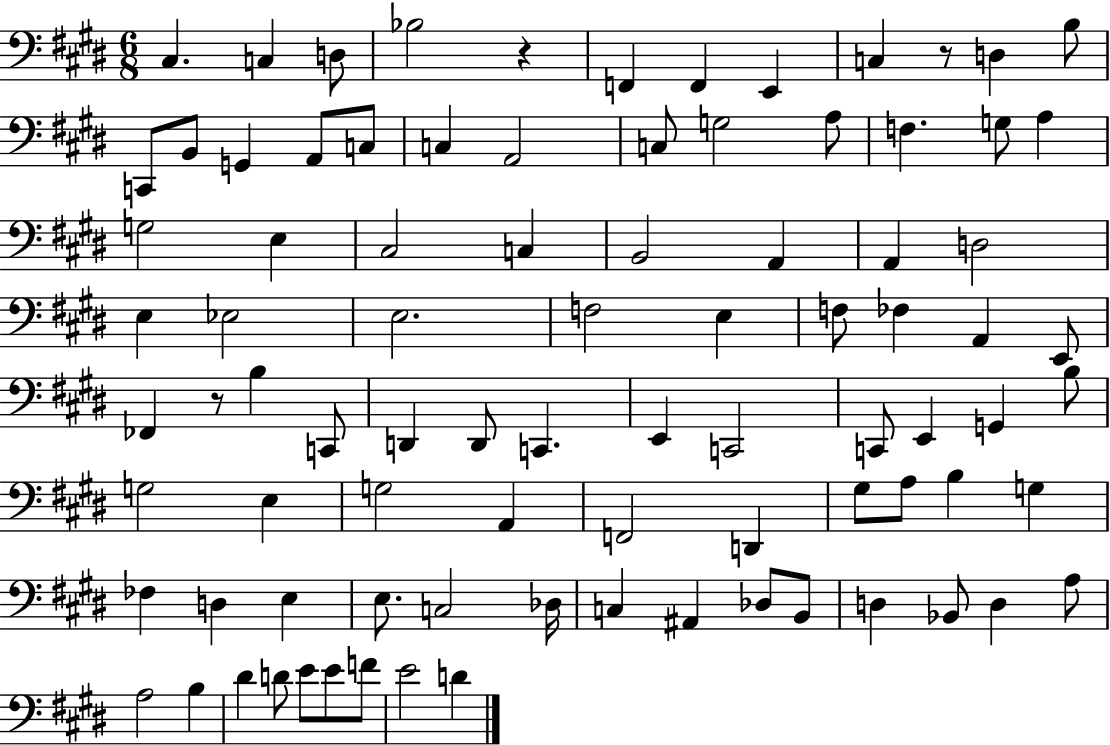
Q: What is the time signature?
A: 6/8